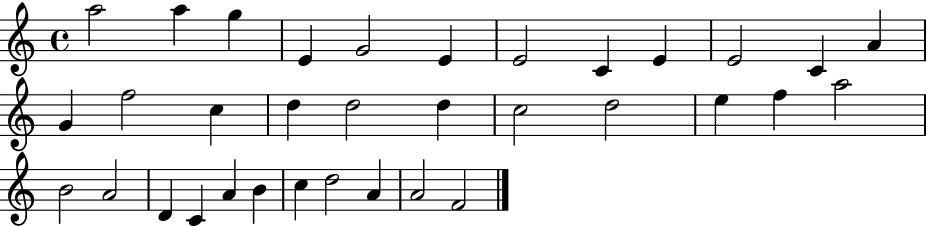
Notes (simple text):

A5/h A5/q G5/q E4/q G4/h E4/q E4/h C4/q E4/q E4/h C4/q A4/q G4/q F5/h C5/q D5/q D5/h D5/q C5/h D5/h E5/q F5/q A5/h B4/h A4/h D4/q C4/q A4/q B4/q C5/q D5/h A4/q A4/h F4/h